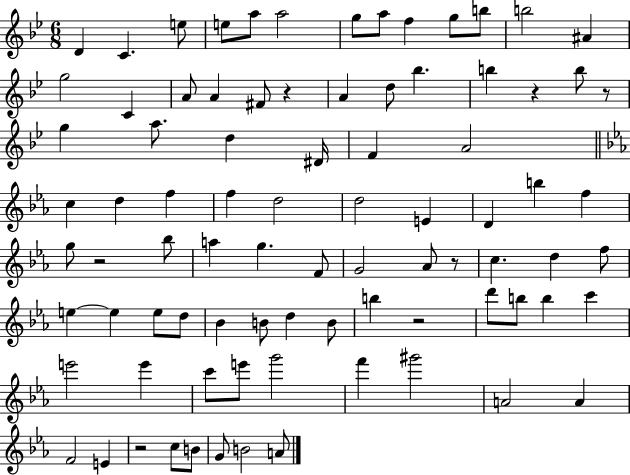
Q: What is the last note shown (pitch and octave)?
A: A4